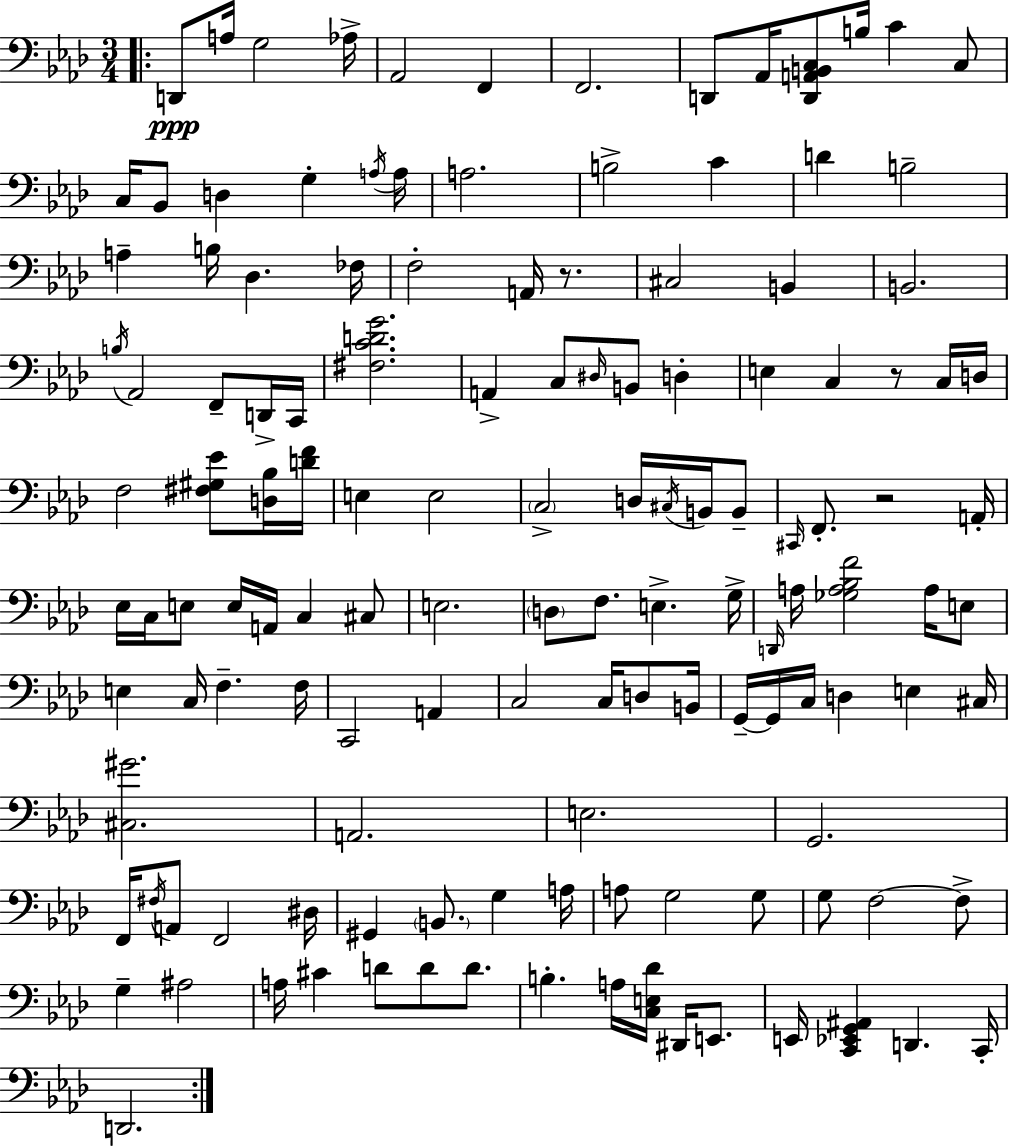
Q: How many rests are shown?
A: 3